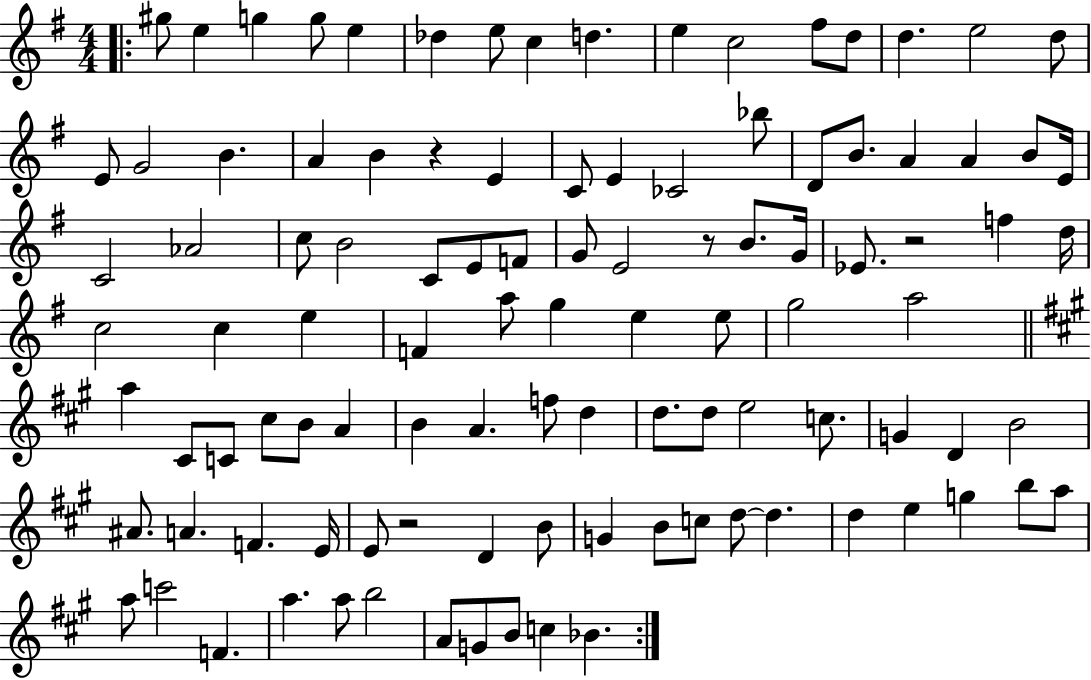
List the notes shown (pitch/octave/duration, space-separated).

G#5/e E5/q G5/q G5/e E5/q Db5/q E5/e C5/q D5/q. E5/q C5/h F#5/e D5/e D5/q. E5/h D5/e E4/e G4/h B4/q. A4/q B4/q R/q E4/q C4/e E4/q Cb4/h Bb5/e D4/e B4/e. A4/q A4/q B4/e E4/s C4/h Ab4/h C5/e B4/h C4/e E4/e F4/e G4/e E4/h R/e B4/e. G4/s Eb4/e. R/h F5/q D5/s C5/h C5/q E5/q F4/q A5/e G5/q E5/q E5/e G5/h A5/h A5/q C#4/e C4/e C#5/e B4/e A4/q B4/q A4/q. F5/e D5/q D5/e. D5/e E5/h C5/e. G4/q D4/q B4/h A#4/e. A4/q. F4/q. E4/s E4/e R/h D4/q B4/e G4/q B4/e C5/e D5/e D5/q. D5/q E5/q G5/q B5/e A5/e A5/e C6/h F4/q. A5/q. A5/e B5/h A4/e G4/e B4/e C5/q Bb4/q.